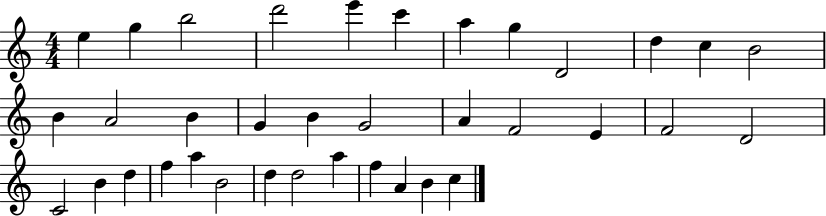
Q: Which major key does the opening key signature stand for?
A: C major